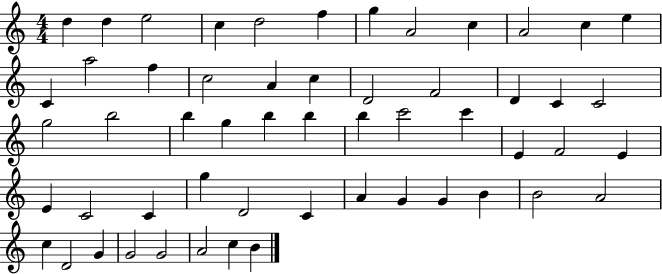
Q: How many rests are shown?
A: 0